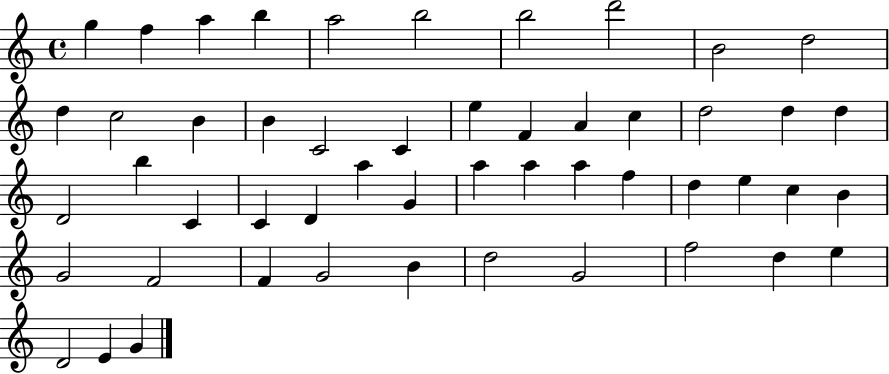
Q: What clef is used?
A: treble